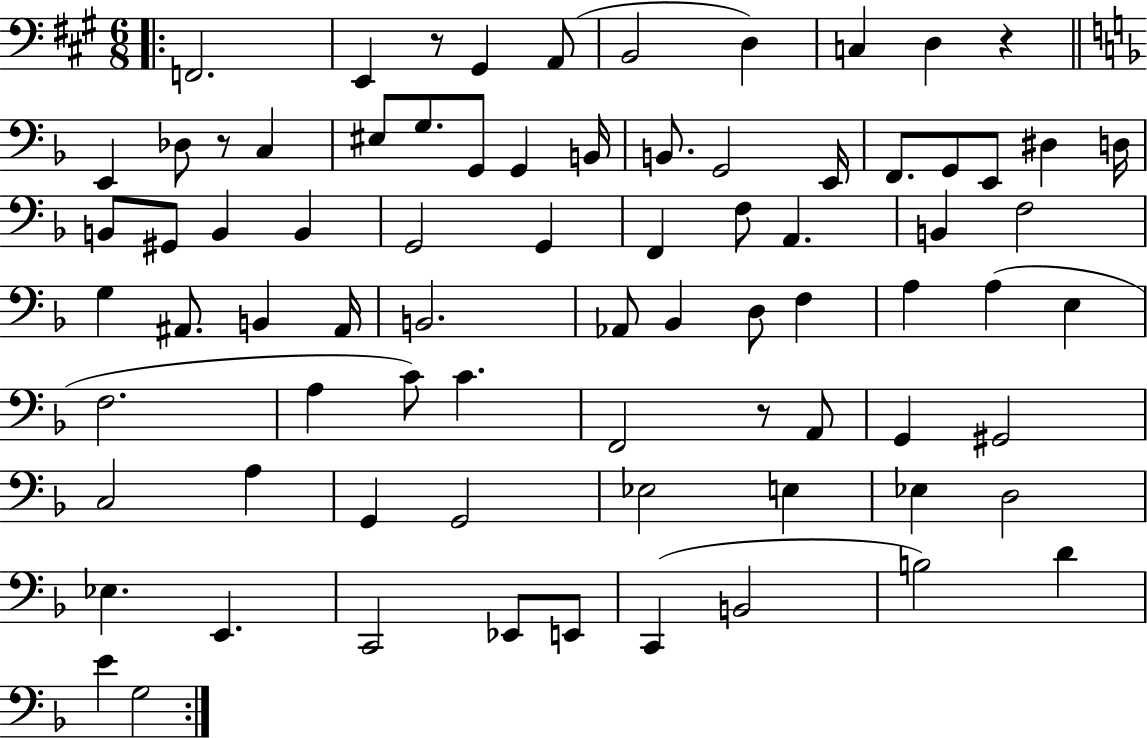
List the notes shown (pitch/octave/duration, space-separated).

F2/h. E2/q R/e G#2/q A2/e B2/h D3/q C3/q D3/q R/q E2/q Db3/e R/e C3/q E#3/e G3/e. G2/e G2/q B2/s B2/e. G2/h E2/s F2/e. G2/e E2/e D#3/q D3/s B2/e G#2/e B2/q B2/q G2/h G2/q F2/q F3/e A2/q. B2/q F3/h G3/q A#2/e. B2/q A#2/s B2/h. Ab2/e Bb2/q D3/e F3/q A3/q A3/q E3/q F3/h. A3/q C4/e C4/q. F2/h R/e A2/e G2/q G#2/h C3/h A3/q G2/q G2/h Eb3/h E3/q Eb3/q D3/h Eb3/q. E2/q. C2/h Eb2/e E2/e C2/q B2/h B3/h D4/q E4/q G3/h